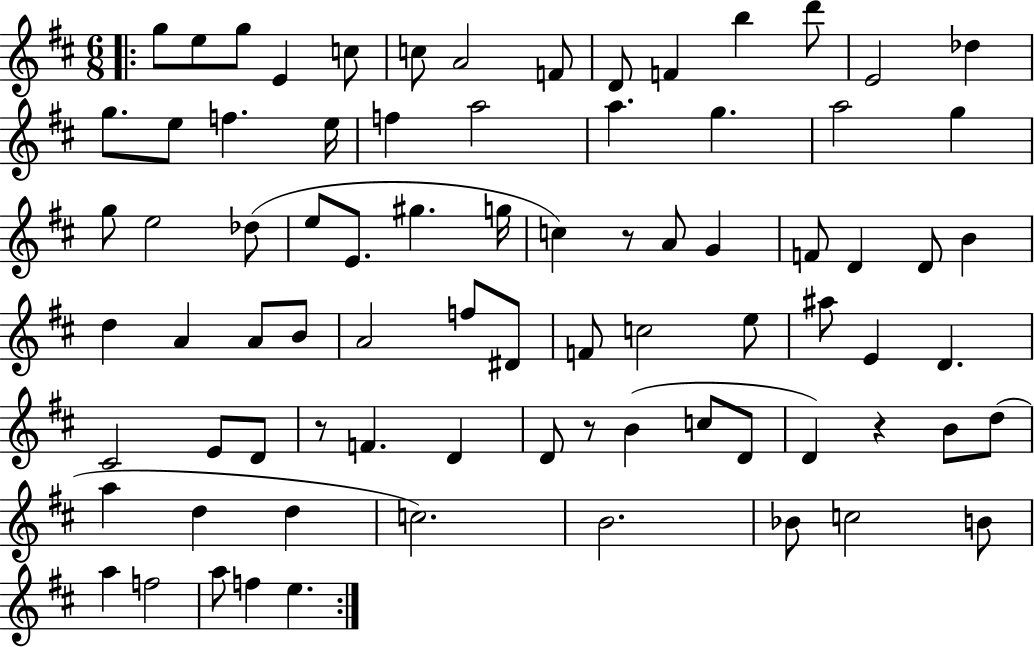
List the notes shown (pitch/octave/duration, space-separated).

G5/e E5/e G5/e E4/q C5/e C5/e A4/h F4/e D4/e F4/q B5/q D6/e E4/h Db5/q G5/e. E5/e F5/q. E5/s F5/q A5/h A5/q. G5/q. A5/h G5/q G5/e E5/h Db5/e E5/e E4/e. G#5/q. G5/s C5/q R/e A4/e G4/q F4/e D4/q D4/e B4/q D5/q A4/q A4/e B4/e A4/h F5/e D#4/e F4/e C5/h E5/e A#5/e E4/q D4/q. C#4/h E4/e D4/e R/e F4/q. D4/q D4/e R/e B4/q C5/e D4/e D4/q R/q B4/e D5/e A5/q D5/q D5/q C5/h. B4/h. Bb4/e C5/h B4/e A5/q F5/h A5/e F5/q E5/q.